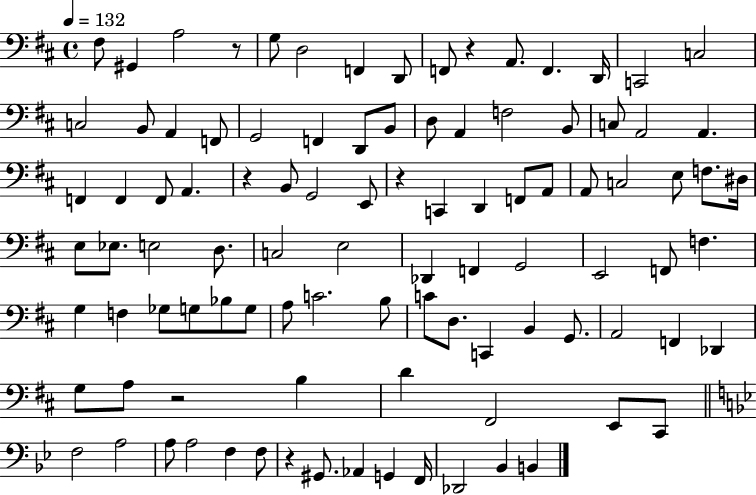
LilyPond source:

{
  \clef bass
  \time 4/4
  \defaultTimeSignature
  \key d \major
  \tempo 4 = 132
  fis8 gis,4 a2 r8 | g8 d2 f,4 d,8 | f,8 r4 a,8. f,4. d,16 | c,2 c2 | \break c2 b,8 a,4 f,8 | g,2 f,4 d,8 b,8 | d8 a,4 f2 b,8 | c8 a,2 a,4. | \break f,4 f,4 f,8 a,4. | r4 b,8 g,2 e,8 | r4 c,4 d,4 f,8 a,8 | a,8 c2 e8 f8. dis16 | \break e8 ees8. e2 d8. | c2 e2 | des,4 f,4 g,2 | e,2 f,8 f4. | \break g4 f4 ges8 g8 bes8 g8 | a8 c'2. b8 | c'8 d8. c,4 b,4 g,8. | a,2 f,4 des,4 | \break g8 a8 r2 b4 | d'4 fis,2 e,8 cis,8 | \bar "||" \break \key bes \major f2 a2 | a8 a2 f4 f8 | r4 gis,8. aes,4 g,4 f,16 | des,2 bes,4 b,4 | \break \bar "|."
}